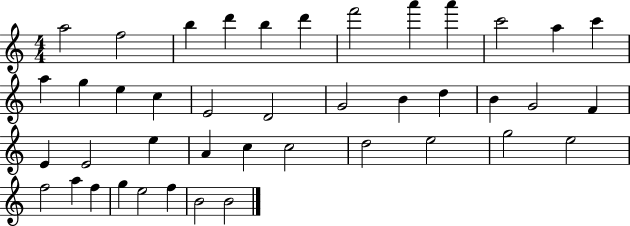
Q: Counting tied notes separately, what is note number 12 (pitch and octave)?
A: C6